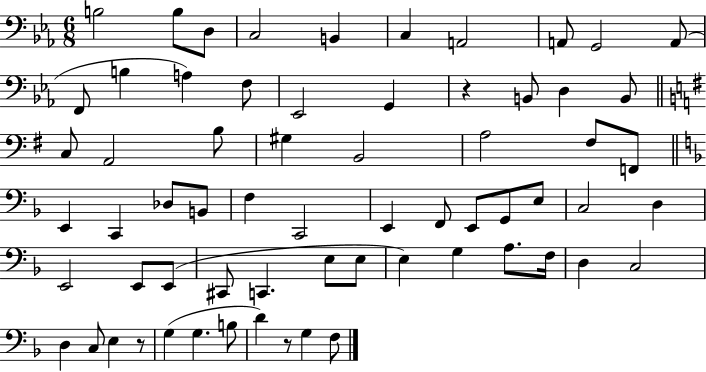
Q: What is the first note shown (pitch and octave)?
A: B3